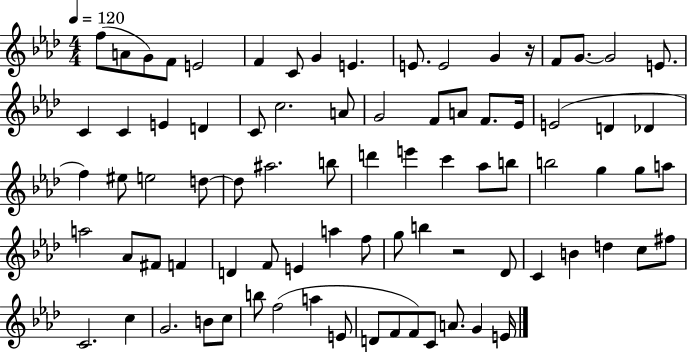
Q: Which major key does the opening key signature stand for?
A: Ab major